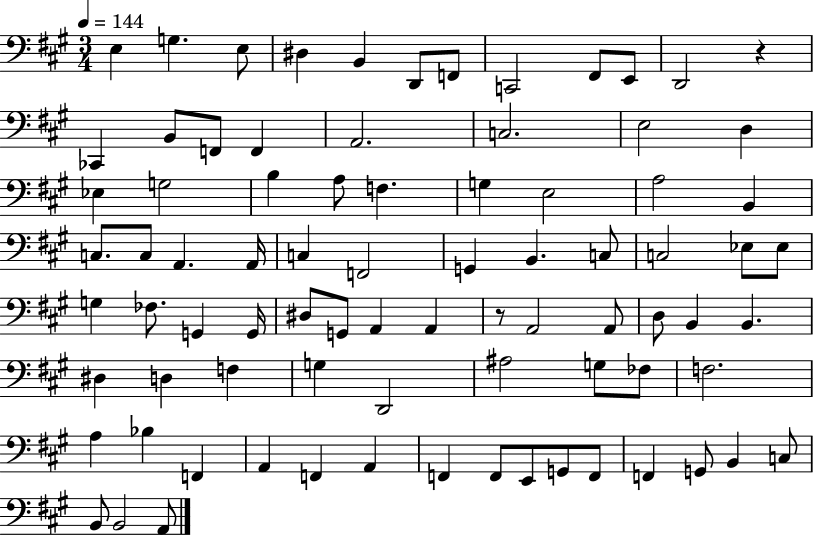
{
  \clef bass
  \numericTimeSignature
  \time 3/4
  \key a \major
  \tempo 4 = 144
  e4 g4. e8 | dis4 b,4 d,8 f,8 | c,2 fis,8 e,8 | d,2 r4 | \break ces,4 b,8 f,8 f,4 | a,2. | c2. | e2 d4 | \break ees4 g2 | b4 a8 f4. | g4 e2 | a2 b,4 | \break c8. c8 a,4. a,16 | c4 f,2 | g,4 b,4. c8 | c2 ees8 ees8 | \break g4 fes8. g,4 g,16 | dis8 g,8 a,4 a,4 | r8 a,2 a,8 | d8 b,4 b,4. | \break dis4 d4 f4 | g4 d,2 | ais2 g8 fes8 | f2. | \break a4 bes4 f,4 | a,4 f,4 a,4 | f,4 f,8 e,8 g,8 f,8 | f,4 g,8 b,4 c8 | \break b,8 b,2 a,8 | \bar "|."
}